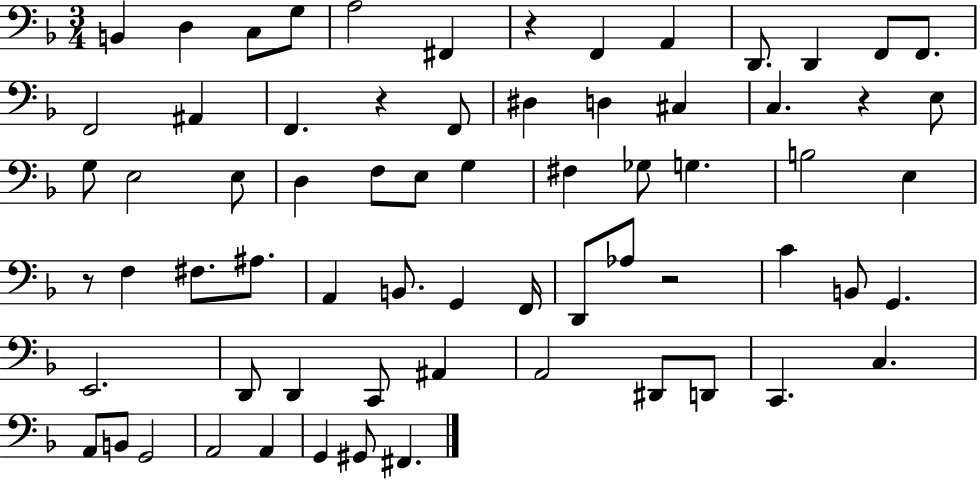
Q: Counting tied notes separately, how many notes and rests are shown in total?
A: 68